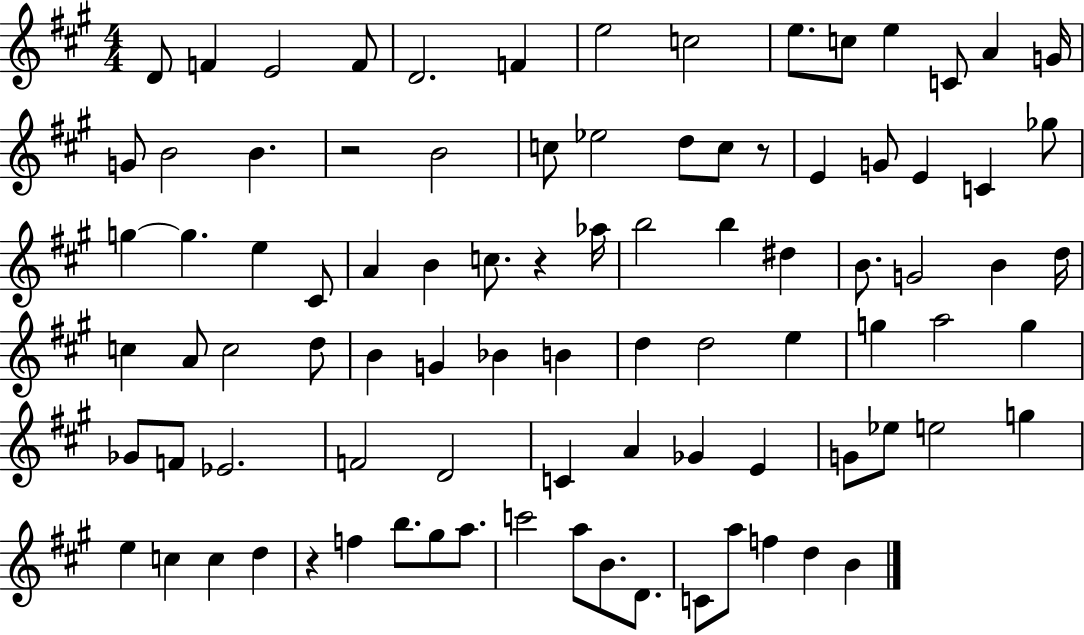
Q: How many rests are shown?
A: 4